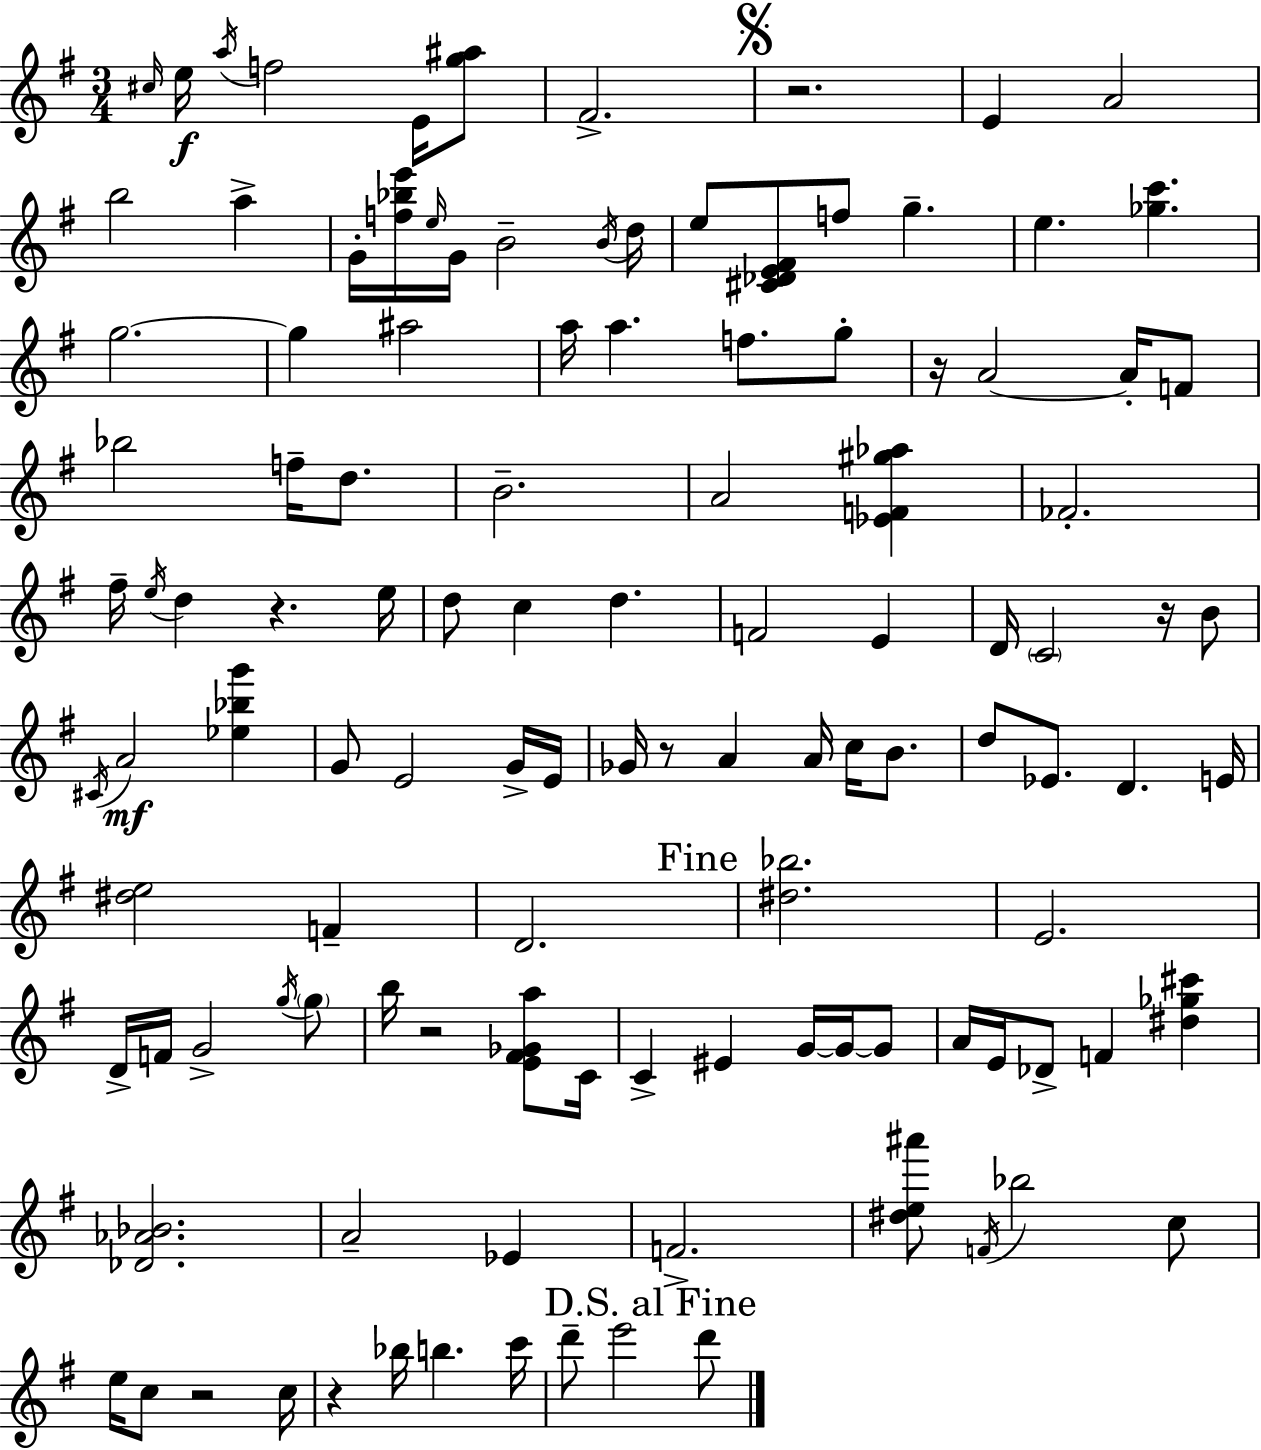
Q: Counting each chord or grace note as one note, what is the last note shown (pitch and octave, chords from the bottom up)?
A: D6